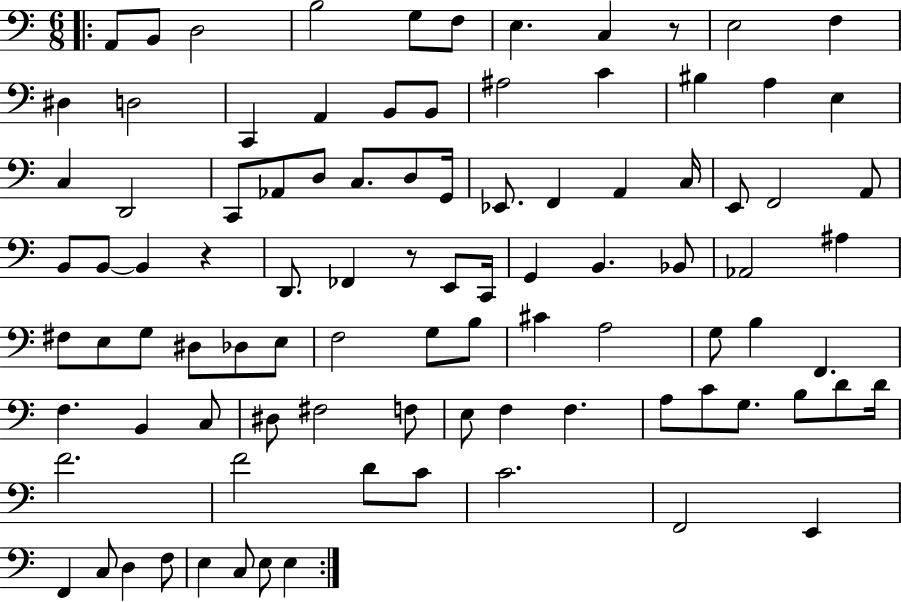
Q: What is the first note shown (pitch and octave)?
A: A2